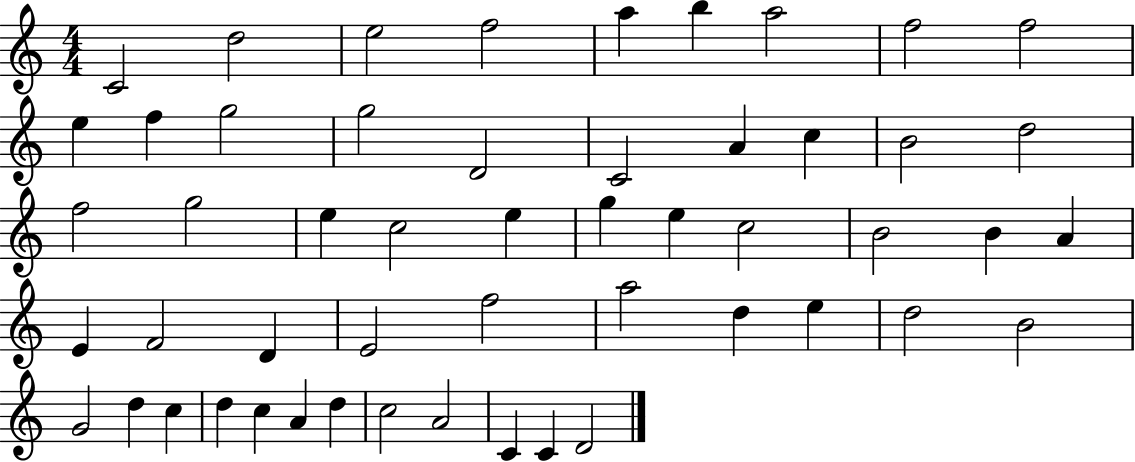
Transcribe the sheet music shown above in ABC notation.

X:1
T:
M:4/4
L:1/8
K:C
C4 d4 | e4 f4 | a2 b2 a4 | f4 f4 |
e2 f2 g4 | g4 D4 | C4 A2 c2 | B4 d4 |
f4 g4 | e2 c4 e2 | g2 e2 c4 | B4 B2 A2 |
E2 F4 D2 | E4 f4 | a4 d2 e2 | d4 B4 |
G4 d2 c2 | d2 c2 A2 d2 | c4 A4 | C2 C2 D4 |]